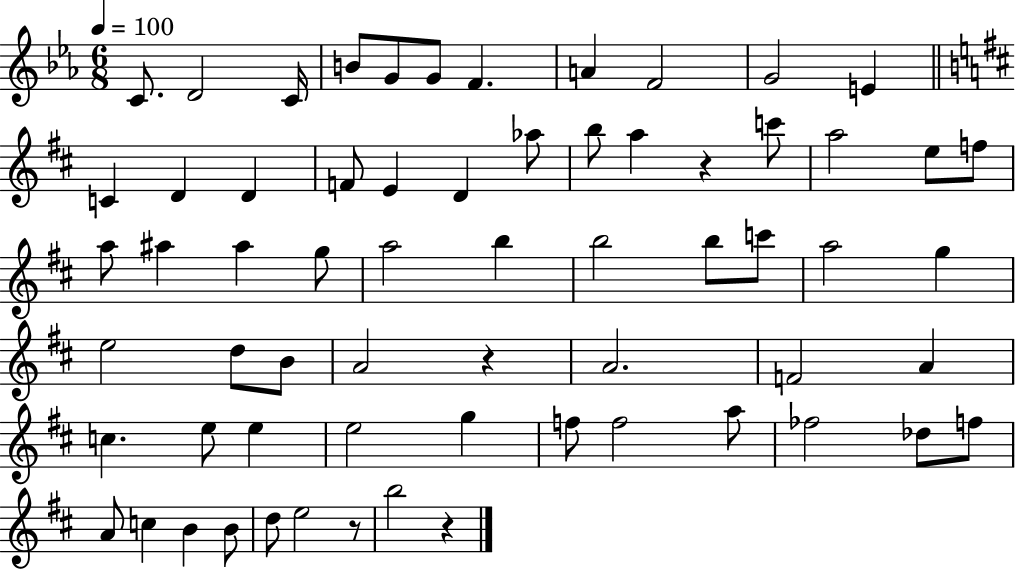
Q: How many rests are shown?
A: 4